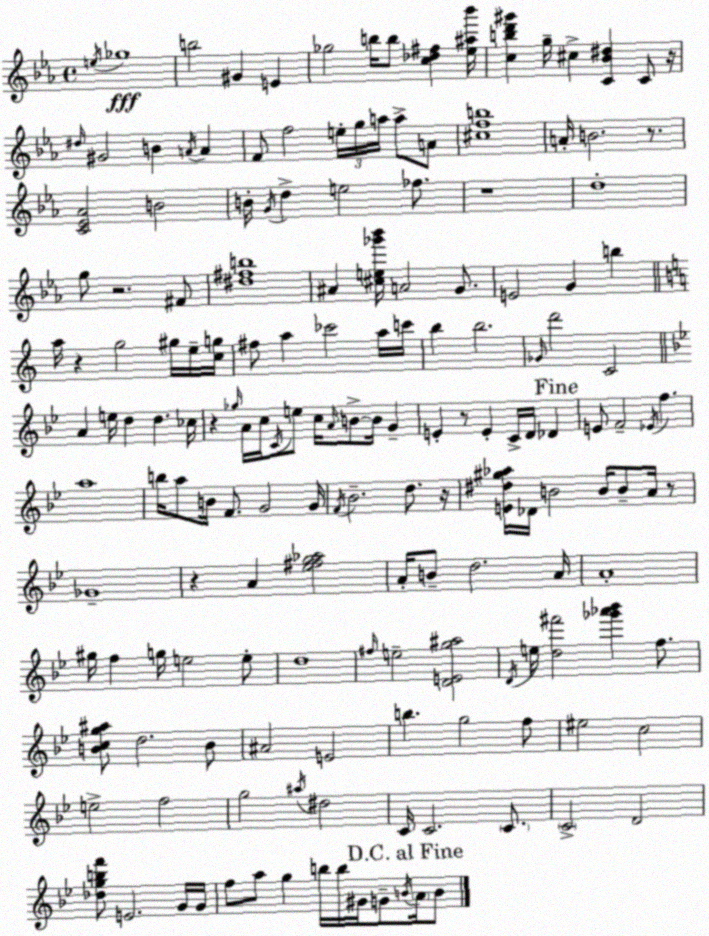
X:1
T:
M:C
L:1/8
K:Cm
{/=e/2} !fff!_g8 | =b4 ^G2 =E2 | _g4 =b/2 =b [c_d^f]2 [e^a_b']/2 | [c=bd'^g']2 !tenuto!=g/2 !accent!^c2 [=C_B^d]2 =C z/2 |
{^d/2} ^G4 =B2 {/=A/2} =A2 | F f4 (3.=e/2 g/2 =a/2 !accent!=a =A | [^cf=b]8 | .=A/2 =B6 z3/2 |
[CEA]4 =B4 | .=B/2 {/G/2} !accent!d2 =e4 _f3/2 | z8 | .d8 |
g z6 ^F | [^d^f=b]8 | ^A2 [^c=e_g'b']/2 =A4 =G3/2 | =E4 G2 =b2 ||
K:C
a/2 z2 g4 ^g/2 !tenuto!e/2 [c=g]/2 | ^f a2 _c'4 a/2 =c'/2 | b2 b6 | {_G/2} d'4 C4 ||
K:Bb
A2 =e/2 d2 d3 _c/2 | z2 {_g/2} A/2 c/2 {/C/2} =e c/2 {A/2} !accent!=B- =B/2 !tenuto!=G2 | .=E2 z .=E2 !accent!C/2 D/2 _D2 "^Fine"| =E !tenuto!F4 {/_E/2} f3 |
a8 | =b/2 a =B/2 F3/2 G4 G/2 | {/F/2} !tenuto!B6 d3/2 z/2 | [=E^d^g_a]/2 _D/2 =B4 =B/2 !tenuto!=B =A/2 z |
!tenuto!_G8 | z2 A2 [e^fg_a]4 | .A/2 !tenuto!=B d6 A/2 | .A8 |
^g/2 f2 =g/2 =e4 .=e | d8 | {^f/2} !tenuto!=e4 [D=Eg^a]4 | {/D/2} =e/2 [d^f']4 [_g'_a'b']2 =f3/2 |
[=Bcg^a] d6 =B | ^A4 =E4 | =b3 g4 f | ^e4 c4 |
!accent!=e4 f4 | g4 {/^a/2} ^d4 | C/2 C6 C3/2 | !accent!C4 D4 |
[_dg=bf'] =E6 G/2 G/2 | f a g2 =b/2 =b/2 ^G/2 !tenuto!=G {/=B/2} A/2 =B "^D.C. al Fine"|]